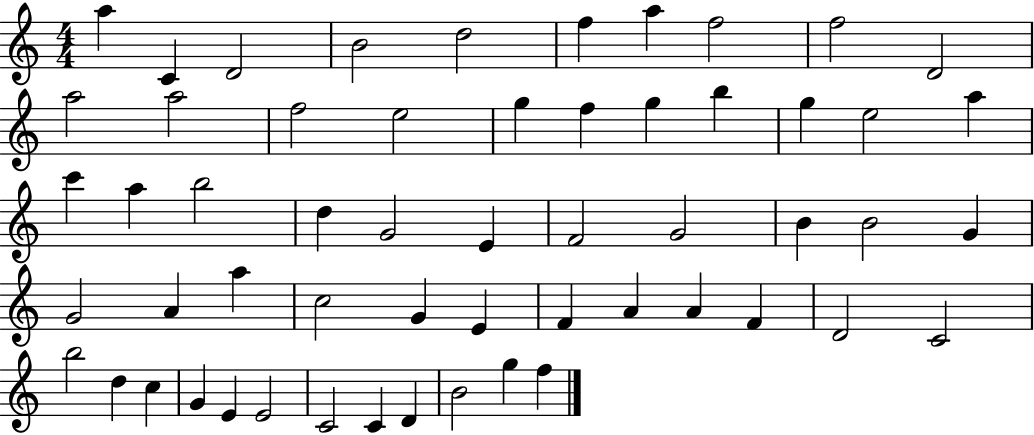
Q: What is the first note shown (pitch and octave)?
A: A5